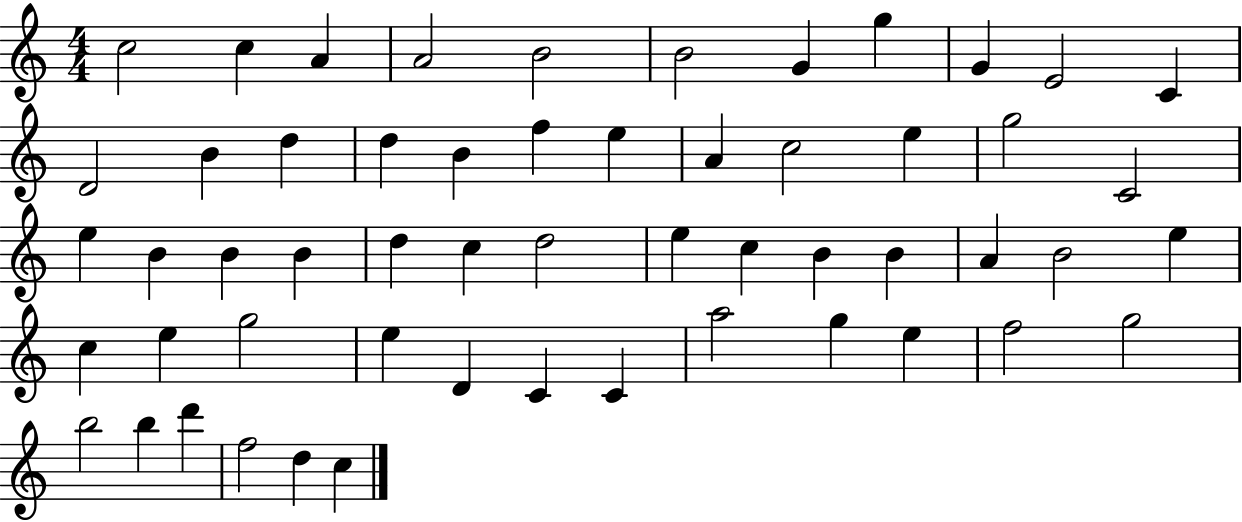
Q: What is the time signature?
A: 4/4